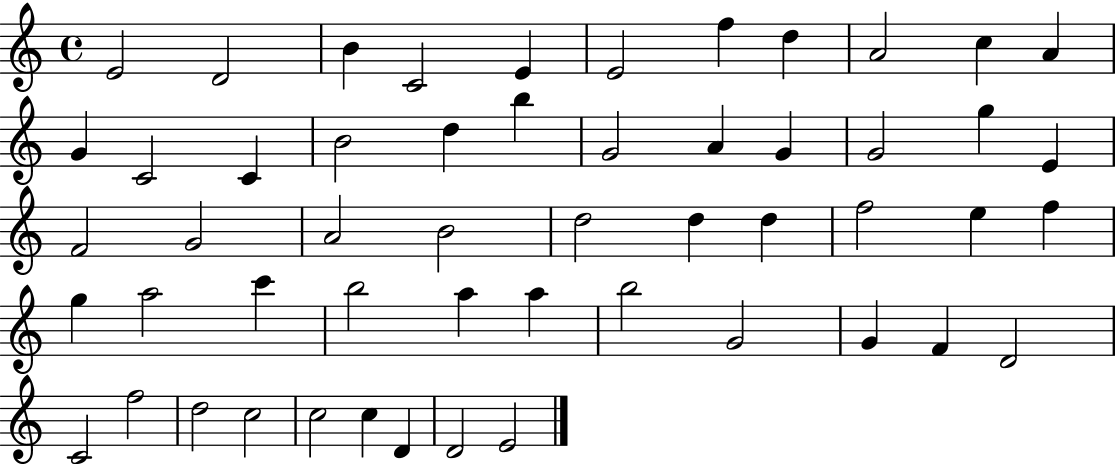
{
  \clef treble
  \time 4/4
  \defaultTimeSignature
  \key c \major
  e'2 d'2 | b'4 c'2 e'4 | e'2 f''4 d''4 | a'2 c''4 a'4 | \break g'4 c'2 c'4 | b'2 d''4 b''4 | g'2 a'4 g'4 | g'2 g''4 e'4 | \break f'2 g'2 | a'2 b'2 | d''2 d''4 d''4 | f''2 e''4 f''4 | \break g''4 a''2 c'''4 | b''2 a''4 a''4 | b''2 g'2 | g'4 f'4 d'2 | \break c'2 f''2 | d''2 c''2 | c''2 c''4 d'4 | d'2 e'2 | \break \bar "|."
}